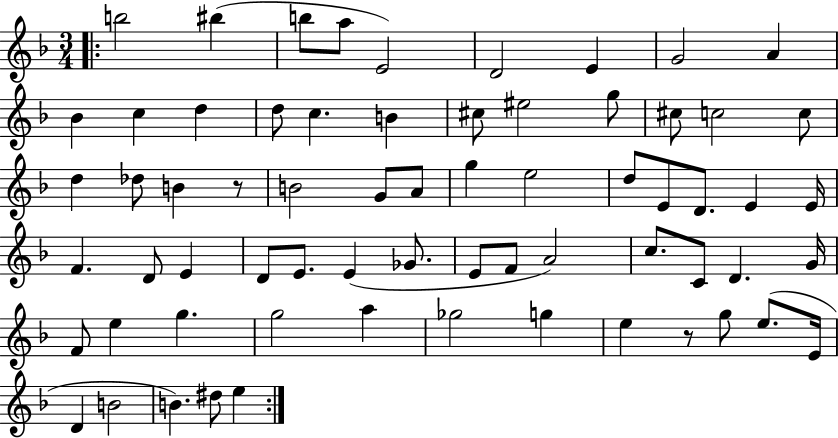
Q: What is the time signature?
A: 3/4